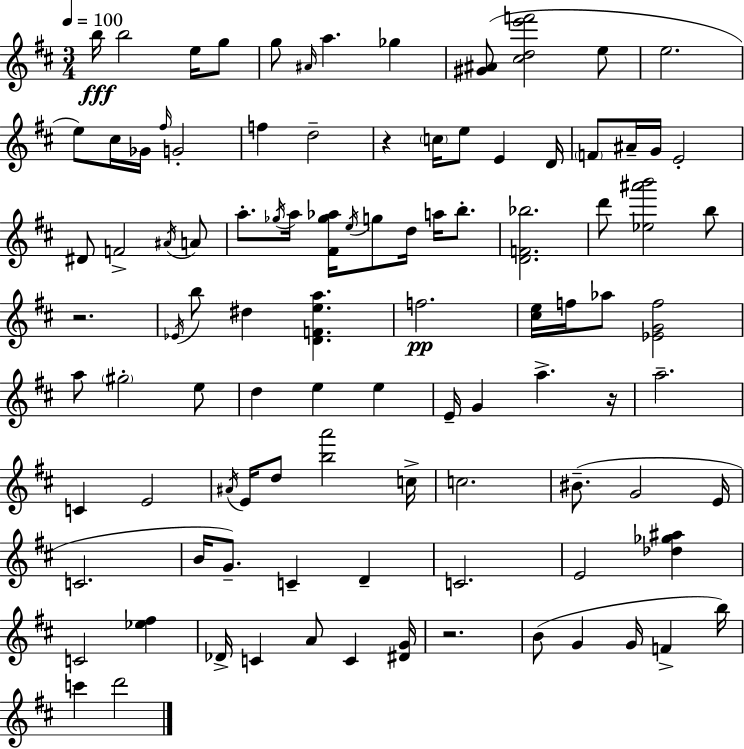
B5/s B5/h E5/s G5/e G5/e {A#4/s} A5/q. Gb5/q [G#4,A#4]/e [C#5,D5,E6,F6]/h E5/e E5/h. E5/e C#5/s Gb4/s {F#5/s} G4/h F5/q D5/h R/q C5/s E5/e E4/q D4/s F4/e A#4/s G4/s E4/h D#4/e F4/h {A#4/s} A4/e A5/e. {Gb5/s} A5/s [F#4,Gb5,Ab5]/s {E5/s} G5/e D5/s A5/s B5/e. [D4,F4,Bb5]/h. D6/e [Eb5,A#6,B6]/h B5/e R/h. {Eb4/s} B5/e D#5/q [D4,F4,E5,A5]/q. F5/h. [C#5,E5]/s F5/s Ab5/e [Eb4,G4,F5]/h A5/e G#5/h E5/e D5/q E5/q E5/q E4/s G4/q A5/q. R/s A5/h. C4/q E4/h {A#4/s} E4/s D5/e [B5,A6]/h C5/s C5/h. B#4/e. G4/h E4/s C4/h. B4/s G4/e. C4/q D4/q C4/h. E4/h [Db5,Gb5,A#5]/q C4/h [Eb5,F#5]/q Db4/s C4/q A4/e C4/q [D#4,G4]/s R/h. B4/e G4/q G4/s F4/q B5/s C6/q D6/h